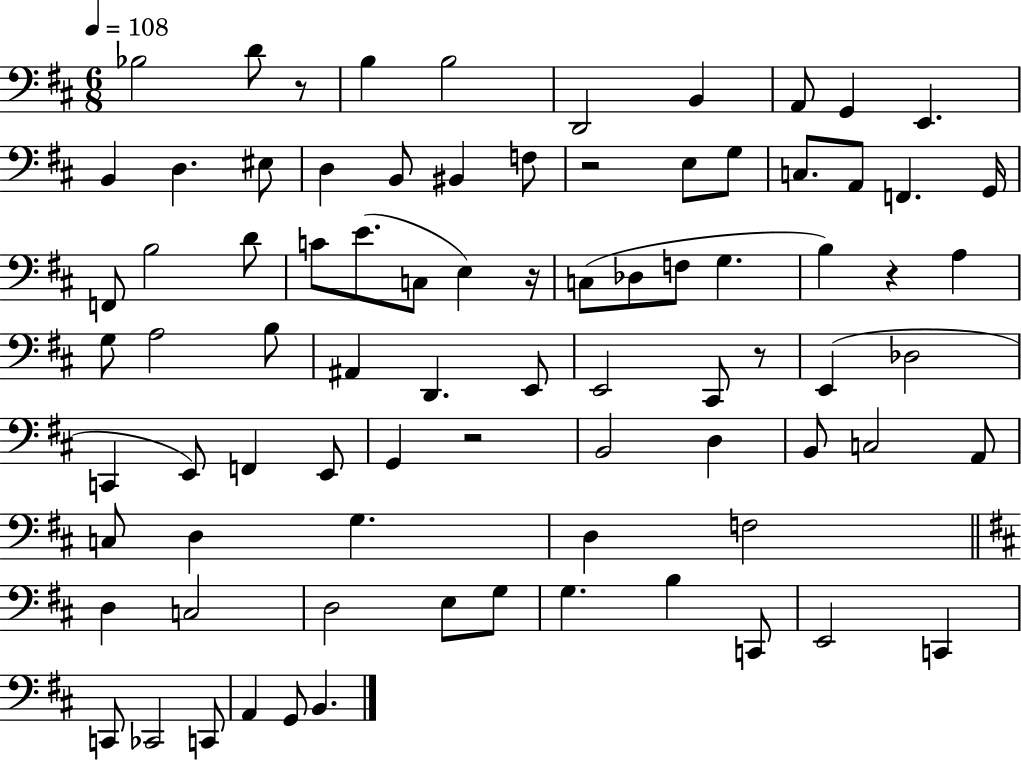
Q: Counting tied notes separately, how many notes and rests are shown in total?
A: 82